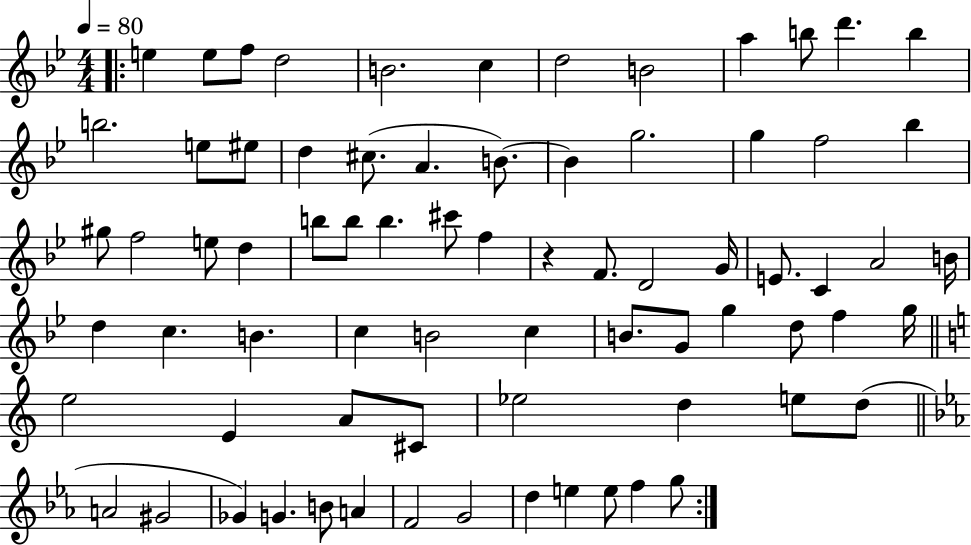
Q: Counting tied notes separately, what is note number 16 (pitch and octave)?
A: D5